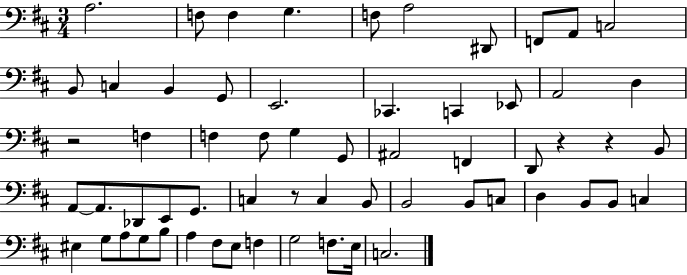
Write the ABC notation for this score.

X:1
T:
M:3/4
L:1/8
K:D clef=bass
A,6 | =F, =F,2 G,3 | =F, A,4 ^D,, | =F,, A,, =C,4 |
B,, =C,2 B,,2 G,, | E,,6 | _C,,3 =C,,2 _E,, | A,,4 D,2 |
z4 =F,2 | =F,2 =F, G,2 G,, | ^A,,4 =F,,2 | D,, z2 z2 B,, |
A,,- A,,3/2 _D,, E,, G,,3/2 | =C,2 z =C,2 B,, | B,,4 B,, =C, | D,2 B,, B,, =C,2 |
^E,2 G, A, G, B, | A,2 F, E, =F,2 | G,4 =F,3/2 E,/2 | =C,6 |]